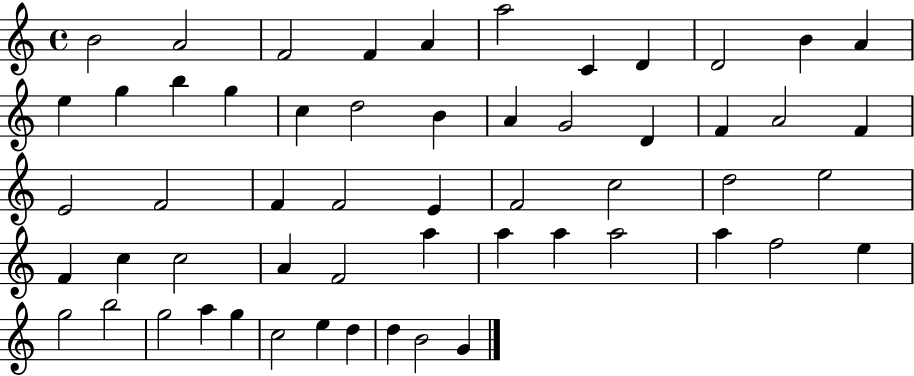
{
  \clef treble
  \time 4/4
  \defaultTimeSignature
  \key c \major
  b'2 a'2 | f'2 f'4 a'4 | a''2 c'4 d'4 | d'2 b'4 a'4 | \break e''4 g''4 b''4 g''4 | c''4 d''2 b'4 | a'4 g'2 d'4 | f'4 a'2 f'4 | \break e'2 f'2 | f'4 f'2 e'4 | f'2 c''2 | d''2 e''2 | \break f'4 c''4 c''2 | a'4 f'2 a''4 | a''4 a''4 a''2 | a''4 f''2 e''4 | \break g''2 b''2 | g''2 a''4 g''4 | c''2 e''4 d''4 | d''4 b'2 g'4 | \break \bar "|."
}